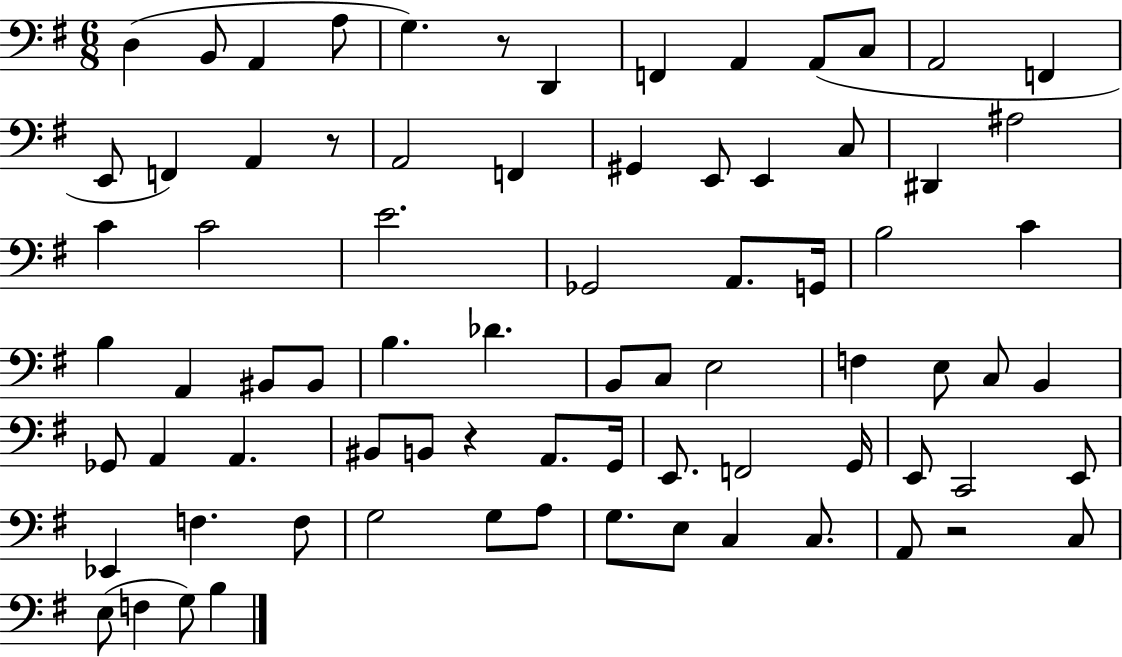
{
  \clef bass
  \numericTimeSignature
  \time 6/8
  \key g \major
  d4( b,8 a,4 a8 | g4.) r8 d,4 | f,4 a,4 a,8( c8 | a,2 f,4 | \break e,8 f,4) a,4 r8 | a,2 f,4 | gis,4 e,8 e,4 c8 | dis,4 ais2 | \break c'4 c'2 | e'2. | ges,2 a,8. g,16 | b2 c'4 | \break b4 a,4 bis,8 bis,8 | b4. des'4. | b,8 c8 e2 | f4 e8 c8 b,4 | \break ges,8 a,4 a,4. | bis,8 b,8 r4 a,8. g,16 | e,8. f,2 g,16 | e,8 c,2 e,8 | \break ees,4 f4. f8 | g2 g8 a8 | g8. e8 c4 c8. | a,8 r2 c8 | \break e8( f4 g8) b4 | \bar "|."
}